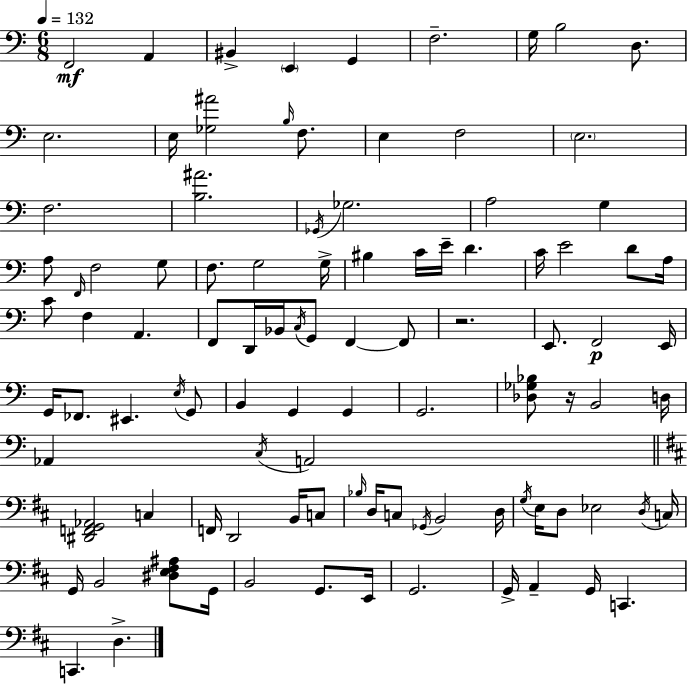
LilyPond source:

{
  \clef bass
  \numericTimeSignature
  \time 6/8
  \key a \minor
  \tempo 4 = 132
  f,2\mf a,4 | bis,4-> \parenthesize e,4 g,4 | f2.-- | g16 b2 d8. | \break e2. | e16 <ges ais'>2 \grace { b16 } f8. | e4 f2 | \parenthesize e2. | \break f2. | <b ais'>2. | \acciaccatura { ges,16 } ges2. | a2 g4 | \break a8 \grace { f,16 } f2 g8 | f8. g2 g16-> | bis4 c'16 e'16-- d'4. | c'16 e'2 d'8 a16 | \break c'8 f4 a,4. | f,8 d,16 bes,16 \acciaccatura { c16 } g,8 f,4~ f,8 | r2. | e,8. f,2\p e,16 | \break g,16 fes,8. eis,4. \acciaccatura { e16 } g,8 | b,4 g,4 g,4 | g,2. | <des ges bes>8 r16 b,2 d16 | \break aes,4 \acciaccatura { c16 } a,2 | \bar "||" \break \key d \major <dis, f, g, aes,>2 c4 | f,16 d,2 b,16 c8 | \grace { bes16 } d16 c8 \acciaccatura { ges,16 } b,2 d16 | \acciaccatura { g16 } e16 d8 ees2 \acciaccatura { d16 } c16 | \break g,16 b,2 <dis e fis ais>8 g,16 | b,2 g,8. e,16 | g,2. | g,16-> a,4-- g,16 c,4. | \break c,4. d4.-> | \bar "|."
}